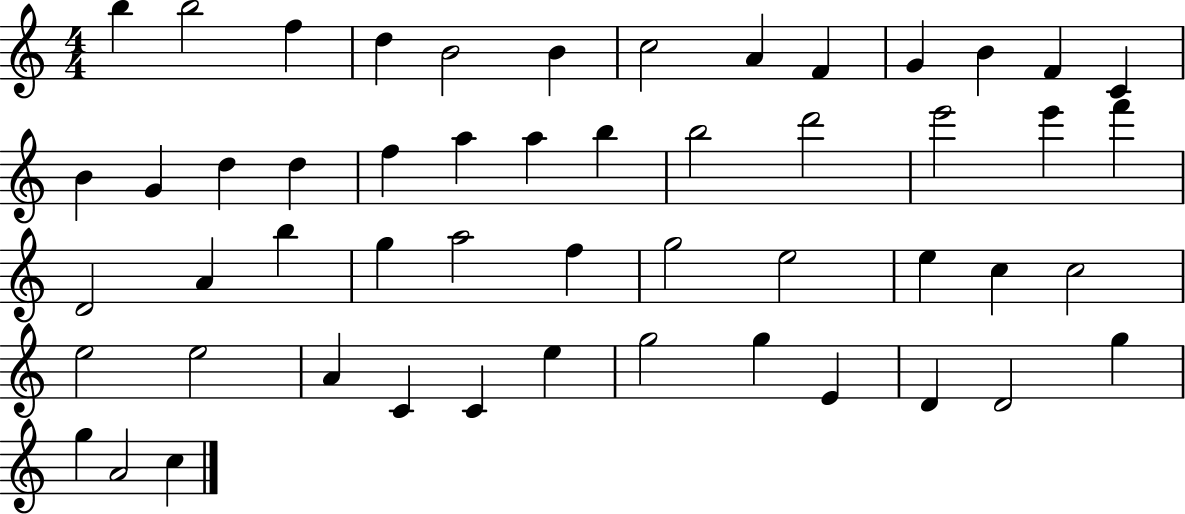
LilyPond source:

{
  \clef treble
  \numericTimeSignature
  \time 4/4
  \key c \major
  b''4 b''2 f''4 | d''4 b'2 b'4 | c''2 a'4 f'4 | g'4 b'4 f'4 c'4 | \break b'4 g'4 d''4 d''4 | f''4 a''4 a''4 b''4 | b''2 d'''2 | e'''2 e'''4 f'''4 | \break d'2 a'4 b''4 | g''4 a''2 f''4 | g''2 e''2 | e''4 c''4 c''2 | \break e''2 e''2 | a'4 c'4 c'4 e''4 | g''2 g''4 e'4 | d'4 d'2 g''4 | \break g''4 a'2 c''4 | \bar "|."
}